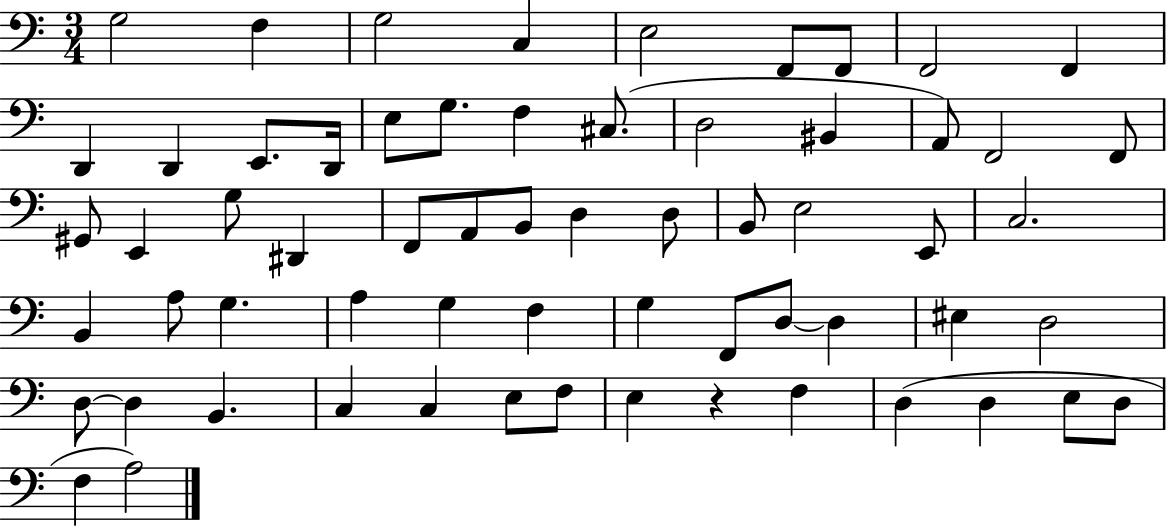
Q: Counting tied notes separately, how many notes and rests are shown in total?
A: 63